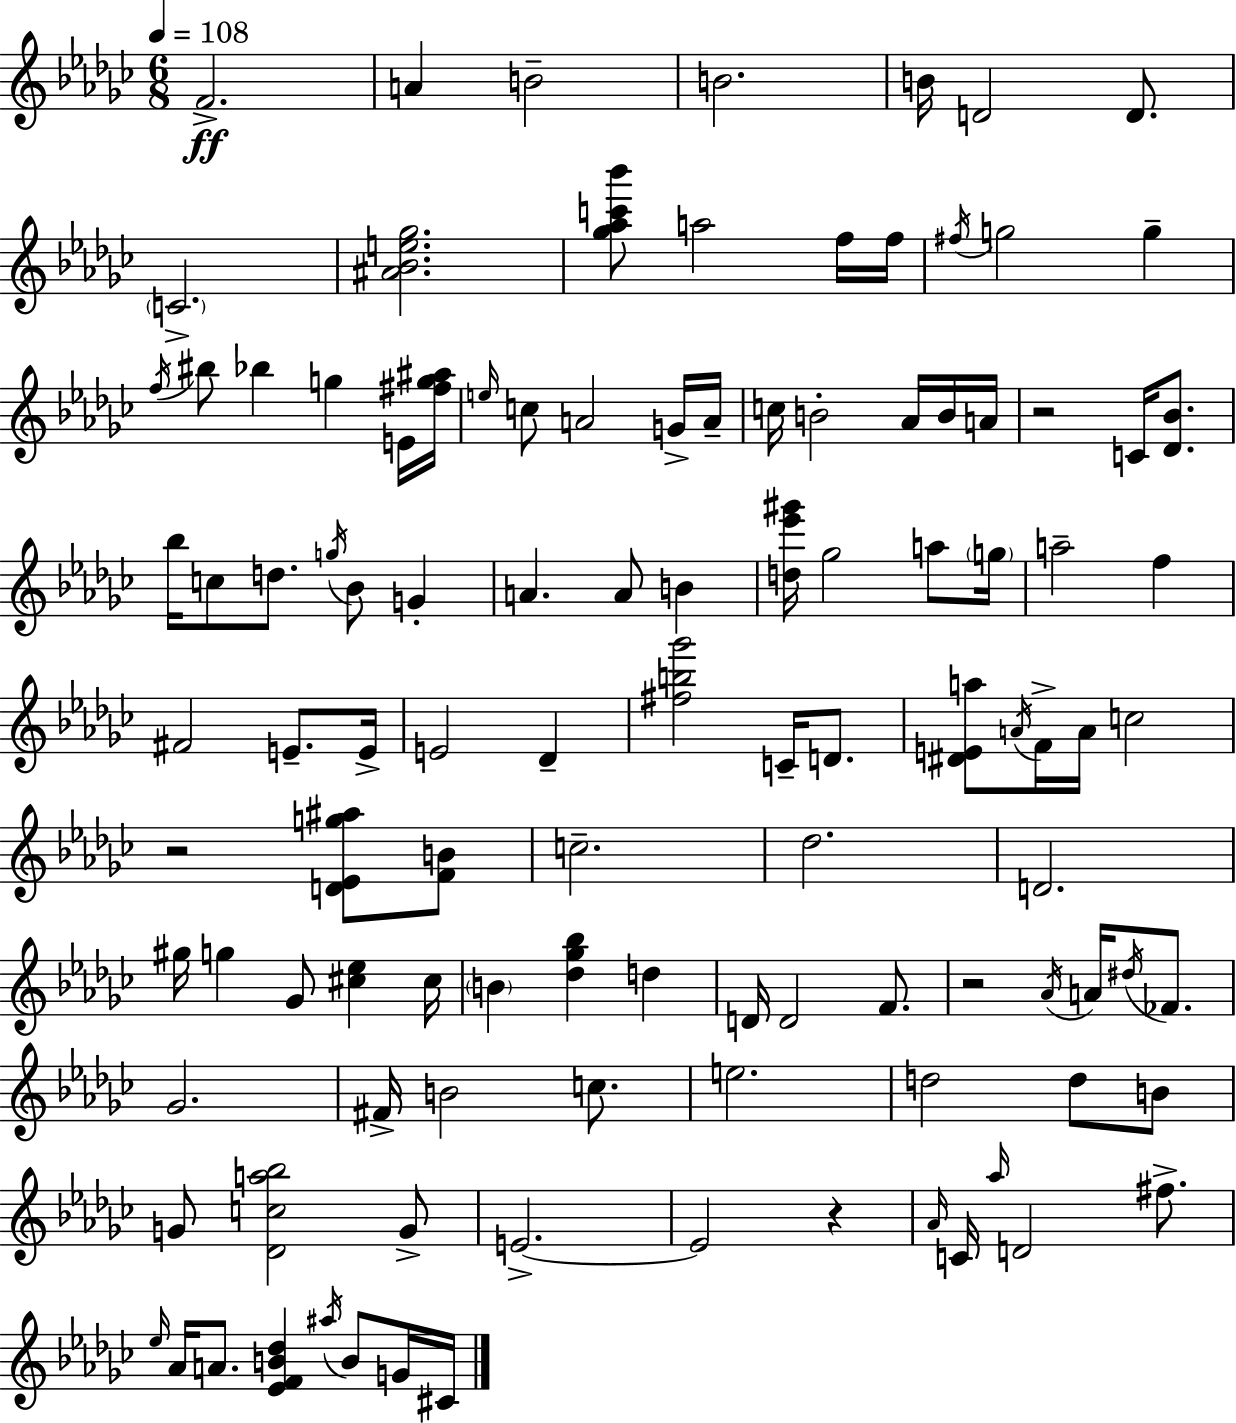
X:1
T:
M:6/8
L:1/8
Q:1/4=108
K:Ebm
!ff!!accent!F6 | =A2 !tenuto!=B4 | =B6 | =B/2 =D4 =D3/2 |
!accent!=C6 | [^AB=eg]6 | [ga=c'b'] =a4 f/2 f/2 | {/^f/2} =g4 !tenuto!=g2 |
{/f/2} ^b _b2 =g2 =E/2 [^f=g^a]/2 | {=e/2} =c =A4 !accent!=G/2 !tenuto!=A/2 | =c/2 .=B4 A/2 =B/2 =A/2 | z4 =C/2 [DB]3/2 |
b/2 =c =d3/2 {/=g/2} B .=G2 | =A3 =A =B2 | [=de'^g']/2 _g4 =a =g/2 | !tenuto!=a4 f2 |
^F4 !tenuto!=E3/2 !accent!=E/2 | =E4 !tenuto!D2 | [^f=bg']4 !tenuto!=C/2 =D3/2 | [^D=E=a] {/=A/2} !accent!F/2 =A/2 =c4 |
z4 [=DE=g^a] [F=B] | !tenuto!=c6 | d6 | =D6 |
^g/2 =g2 _G [^ce]2 ^c/2 | =B2 [dg_b]2 =d2 | =D/2 =D4 F3/2 | z4 {/A/2} =A/2 {/^d/2} _F3/2 |
G6 | !accent!^F/2 =B4 =c3/2 | =e6 | =d4 =d =B |
=G [D=c=ab]4 !accent!=G | !accent!=E6- | =E4 z2 | {A/2} =C/2 {a/2} =D4 !accent!^f3/2 |
{e/2} A/2 =A3/2 [EF=Bd]2 {/^a/2} =B =G/2 ^C/2 |]